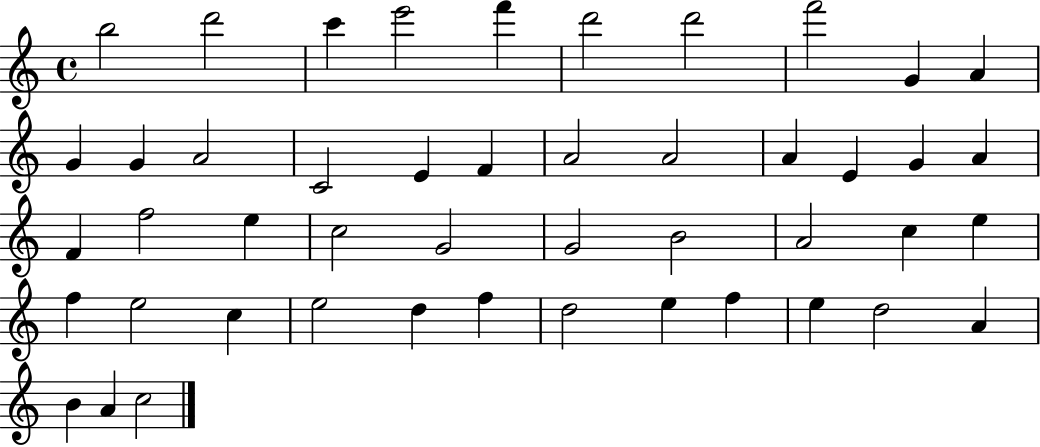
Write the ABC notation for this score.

X:1
T:
M:C
L:1/8
K:C
b4 d'4 | c'2 e'4 f'2 | d'4 d'4 | f'4 G2 A2 |
G2 G2 A4 | C4 E2 F2 | A4 A4 | A2 E2 G2 A2 |
F2 f4 e2 | c4 G4 | G4 B4 | A4 c2 e2 |
f2 e4 c2 | e4 d2 f2 | d4 e2 f2 | e2 d4 A2 |
B2 A2 c4 |]